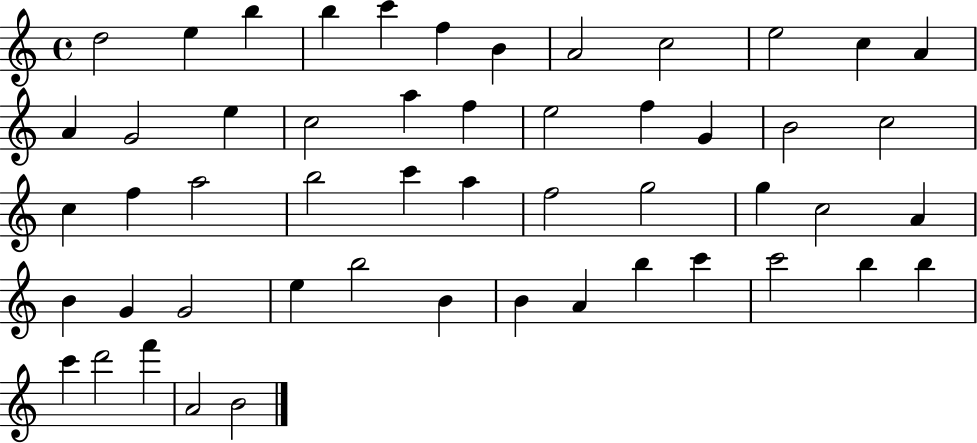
D5/h E5/q B5/q B5/q C6/q F5/q B4/q A4/h C5/h E5/h C5/q A4/q A4/q G4/h E5/q C5/h A5/q F5/q E5/h F5/q G4/q B4/h C5/h C5/q F5/q A5/h B5/h C6/q A5/q F5/h G5/h G5/q C5/h A4/q B4/q G4/q G4/h E5/q B5/h B4/q B4/q A4/q B5/q C6/q C6/h B5/q B5/q C6/q D6/h F6/q A4/h B4/h